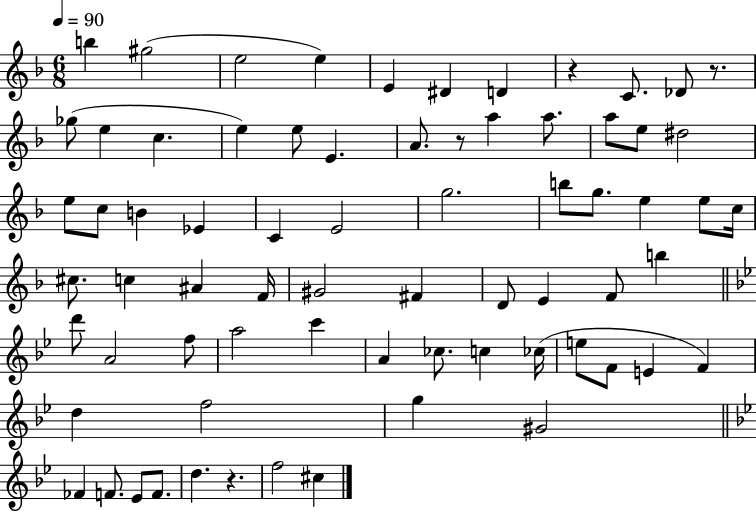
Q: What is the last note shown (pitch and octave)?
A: C#5